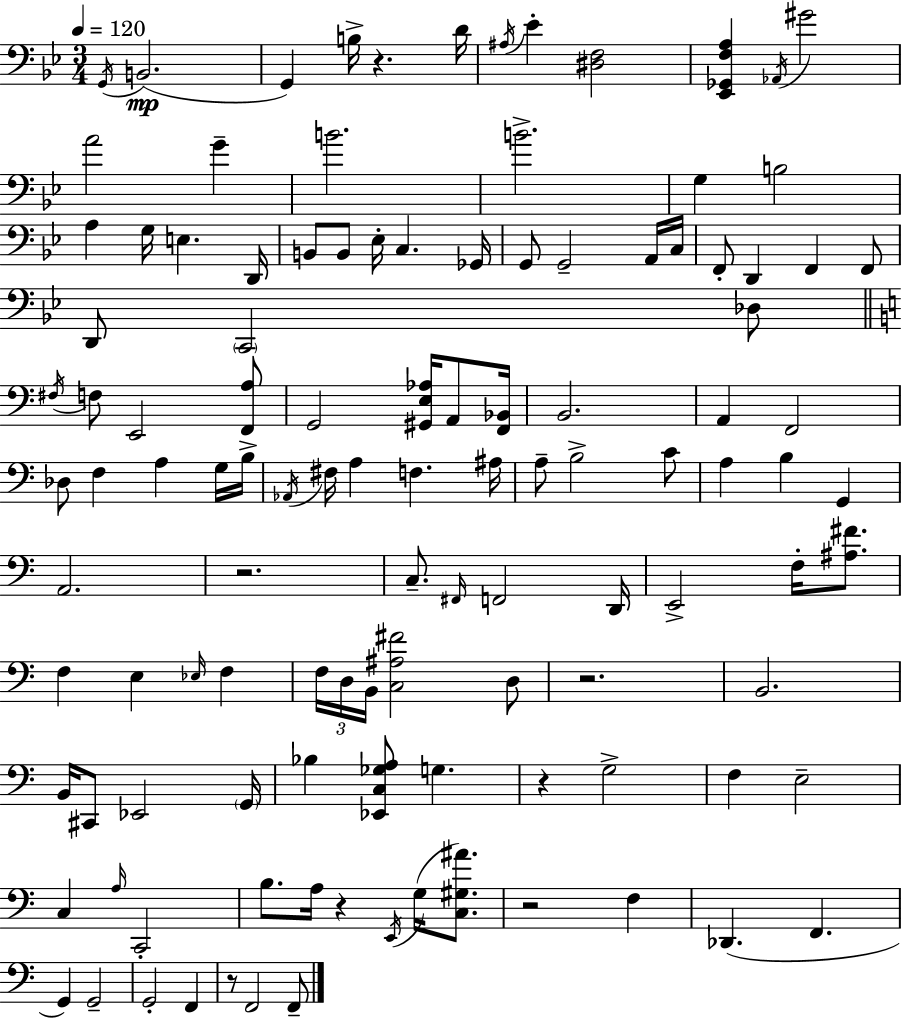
{G2/s} B2/h. G2/q B3/s R/q. D4/s {A#3/s} Eb4/q [D#3,F3]/h [Eb2,Gb2,F3,A3]/q {Ab2/s} G#4/h A4/h G4/q B4/h. B4/h. G3/q B3/h A3/q G3/s E3/q. D2/s B2/e B2/e Eb3/s C3/q. Gb2/s G2/e G2/h A2/s C3/s F2/e D2/q F2/q F2/e D2/e C2/h Db3/e {F#3/s} F3/e E2/h [F2,A3]/e G2/h [G#2,E3,Ab3]/s A2/e [F2,Bb2]/s B2/h. A2/q F2/h Db3/e F3/q A3/q G3/s B3/s {Ab2/s} F#3/s A3/q F3/q. A#3/s A3/e B3/h C4/e A3/q B3/q G2/q A2/h. R/h. C3/e. {F#2/s} F2/h D2/s E2/h F3/s [A#3,F#4]/e. F3/q E3/q {Eb3/s} F3/q 3(F3/s D3/s B2/s) [C3,A#3,F#4]/h D3/e R/h. B2/h. B2/s C#2/e Eb2/h G2/s Bb3/q [Eb2,C3,Gb3,A3]/e G3/q. R/q G3/h F3/q E3/h C3/q {A3/s} C2/h B3/e. A3/s R/q {E2/s} G3/s [C3,G#3,A#4]/e. R/h F3/q Db2/q. F2/q. G2/q G2/h G2/h F2/q R/e F2/h F2/e